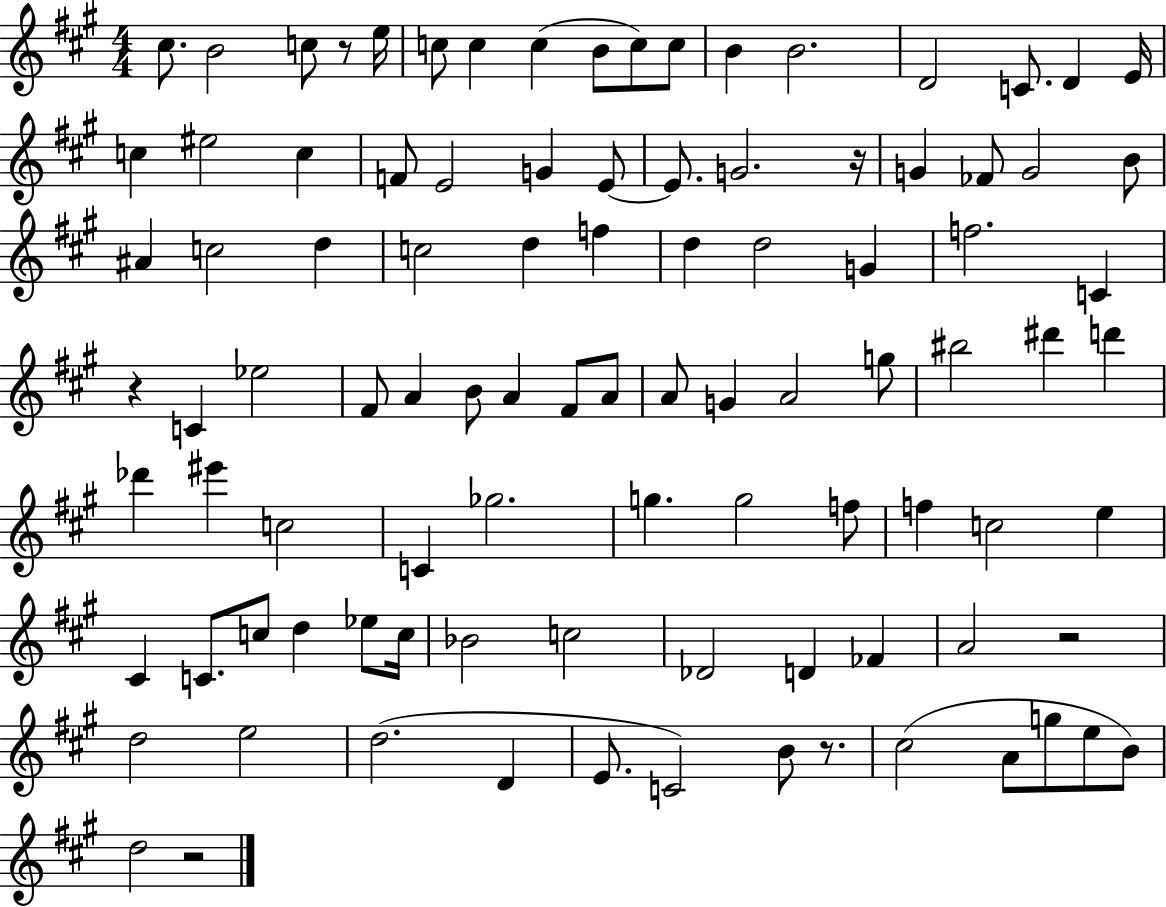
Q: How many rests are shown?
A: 6